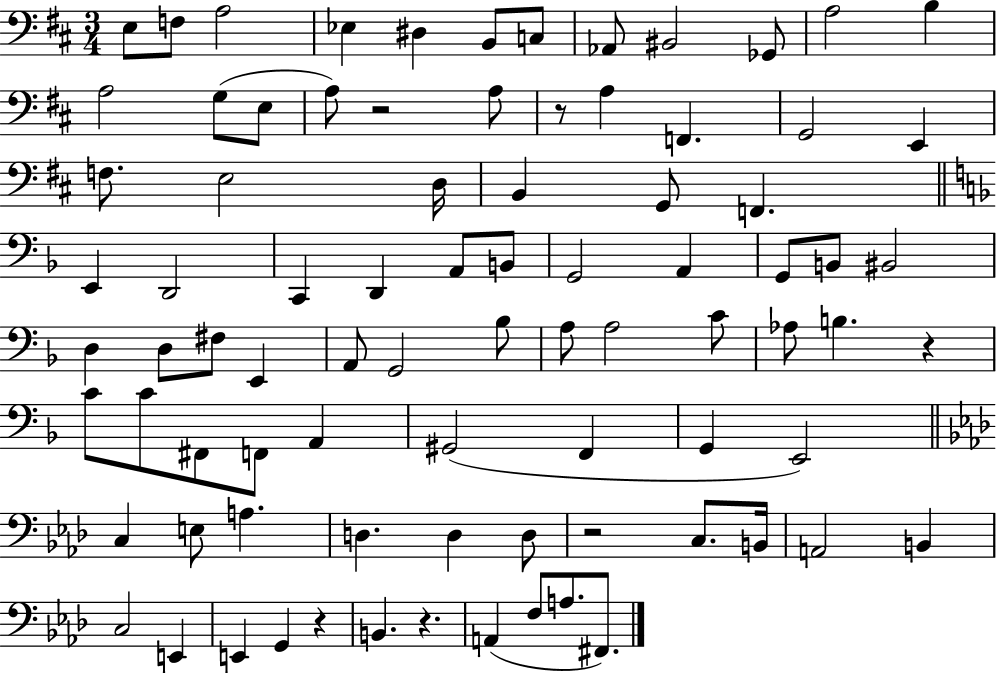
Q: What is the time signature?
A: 3/4